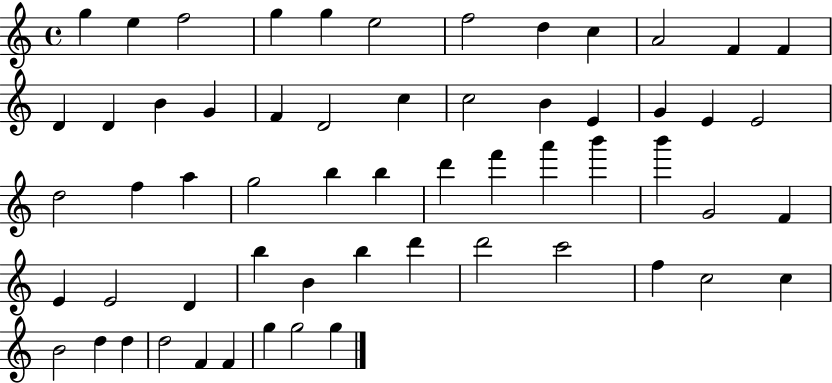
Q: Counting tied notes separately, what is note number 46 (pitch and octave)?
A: D6